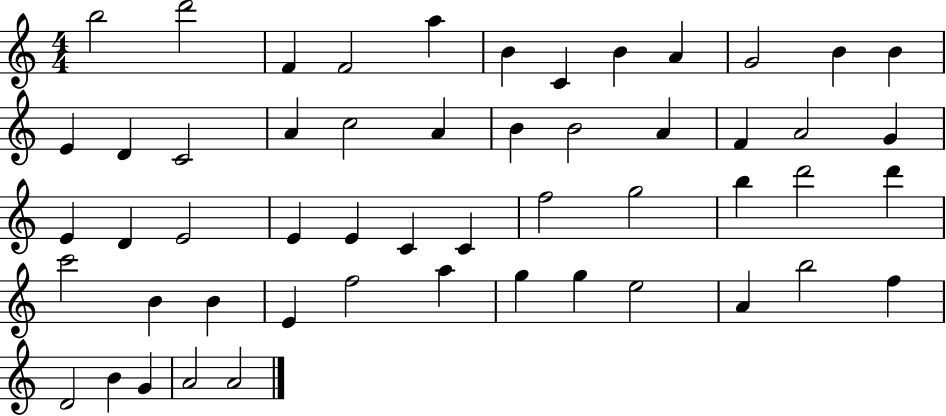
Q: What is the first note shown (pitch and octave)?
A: B5